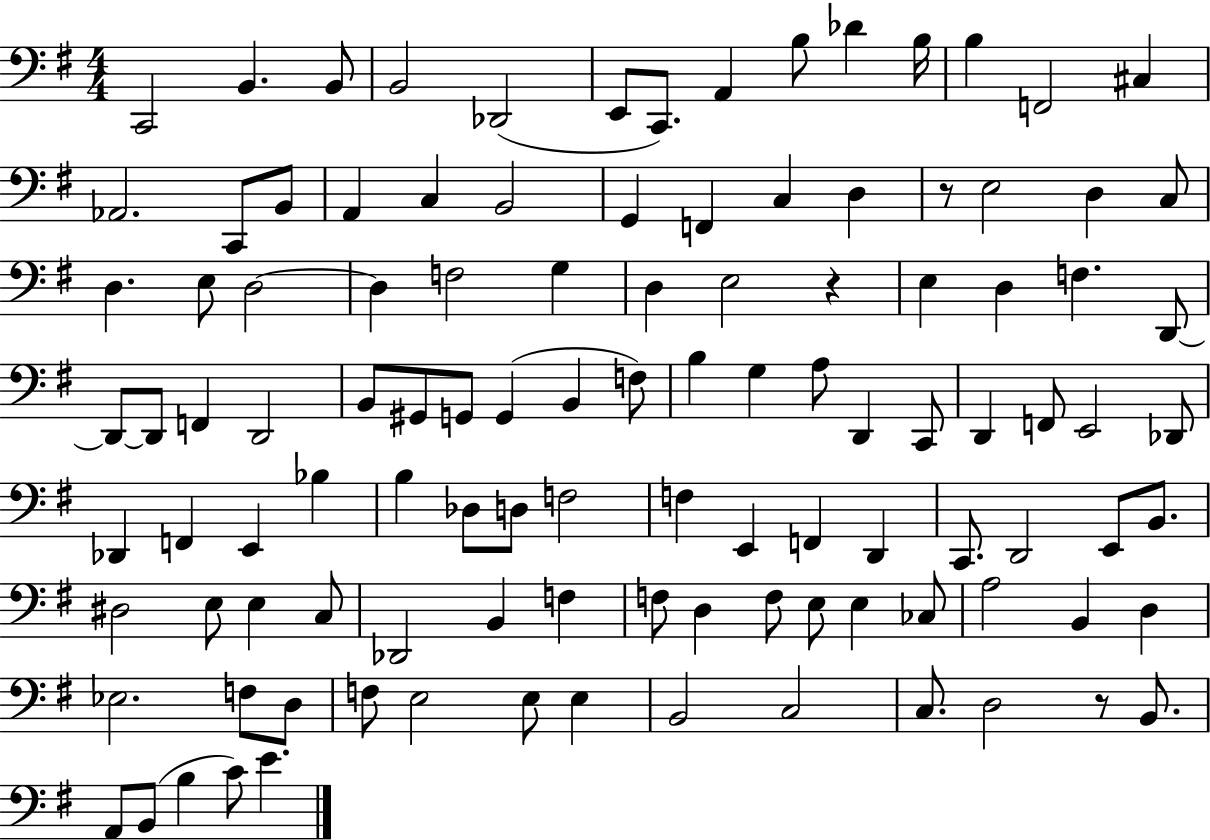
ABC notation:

X:1
T:
M:4/4
L:1/8
K:G clef=bass
C,,4 B,,3 B,, | B,,4 (_D,,4 | E,, C,,3/2) A,,2 B, _D2 B,/2 | B,2 =F,,4 ^C,2 |
_A,,6 C,, B,, | A,,2 C,2 B,,4 | G,,2 =F,,2 C,2 D,2 | z E,4 D,2 C, |
D,3 E, D,4- | D,2 =F,4 G,2 | D,2 E,4 z2 | E,2 D,2 =F,3 D,,- |
D,,- D,, =F,,2 D,,4 | B,, ^G,, =G,, (=G,,2 B,,2 =F,) | B,2 G,2 A, D,,2 C,, | D,,2 =F,, E,,4 _D,, |
_D,,2 =F,,2 E,,2 _B,2 | B,2 _D, =D, =F,4 | =F,2 E,,2 =F,,2 D,,2 | C,,3/2 D,,4 E,, B,,3/2 |
^D,4 E, E,2 C, | _D,,4 B,,2 =F,2 | =F, D,2 =F, E, E,2 _C, | A,4 B,,2 D,2 |
_E,6 =F, D, | =F, E,4 E, E,2 | B,,4 C,4 | C,3/2 D,4 z B,,3/2 |
A,, (B,, B,2 C) E3 |]